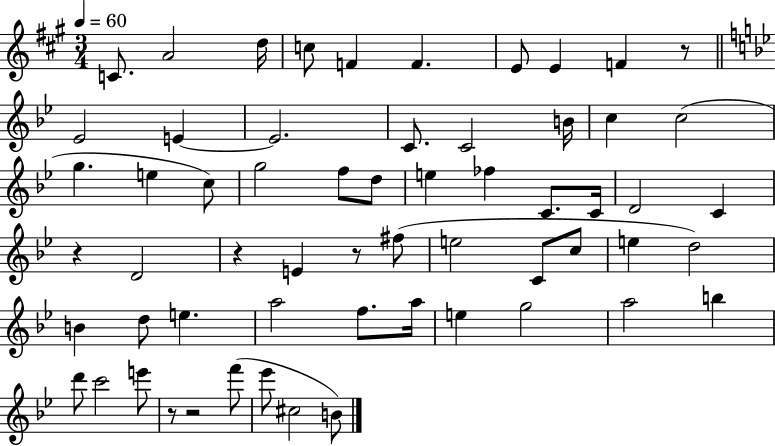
{
  \clef treble
  \numericTimeSignature
  \time 3/4
  \key a \major
  \tempo 4 = 60
  c'8. a'2 d''16 | c''8 f'4 f'4. | e'8 e'4 f'4 r8 | \bar "||" \break \key bes \major ees'2 e'4~ | e'2. | c'8. c'2 b'16 | c''4 c''2( | \break g''4. e''4 c''8) | g''2 f''8 d''8 | e''4 fes''4 c'8. c'16 | d'2 c'4 | \break r4 d'2 | r4 e'4 r8 fis''8( | e''2 c'8 c''8 | e''4 d''2) | \break b'4 d''8 e''4. | a''2 f''8. a''16 | e''4 g''2 | a''2 b''4 | \break d'''8 c'''2 e'''8 | r8 r2 f'''8( | ees'''8 cis''2 b'8) | \bar "|."
}